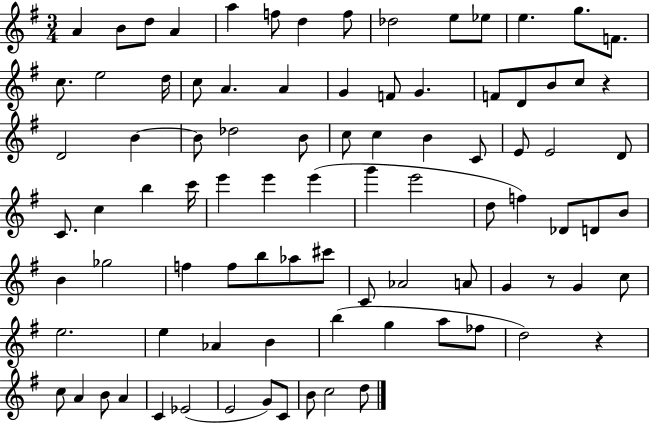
X:1
T:
M:3/4
L:1/8
K:G
A2 B d A2 | a2 =f d2 =f | _d4 e _e | e3 g3/2 =F3/2 |
c3/2 e4 d/2 | c A3 A2 | G2 =F G3 | =F D B c z2 |
D4 B2- | B _d4 B | c c2 B2 C | E E4 D |
C3/2 c2 b2 c'/2 | e'2 e'2 (e'2 | g'2 e'4 | d =f2) _D =D B |
B2 _g4 | =f2 =f b _a ^c' | C _A4 =A | G2 z G2 c |
e6 | e2 _A2 B2 | (b2 g2 a _f | d4) z2 |
c A2 B A2 | C2 (_E4 | E4 G) C | B c4 d |]